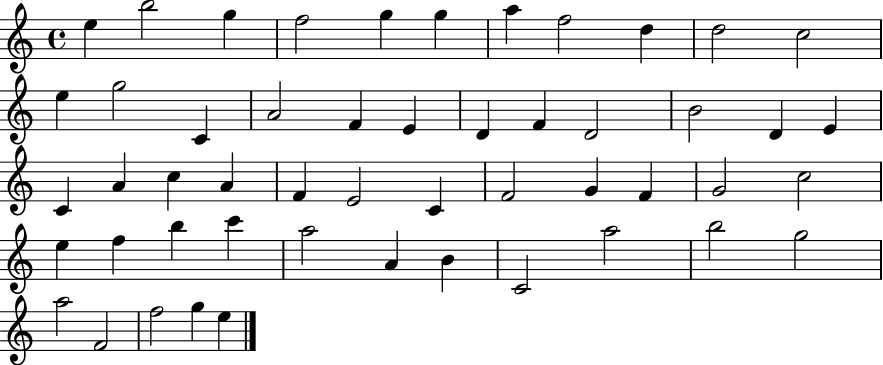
X:1
T:
M:C
L:1/8
K:C
e2 b4 g2 | f4 g2 g2 | a2 f4 d2 | d4 c4 |
e2 g4 C2 | A4 F2 E2 | D2 F2 D4 | B4 D2 E2 |
C2 A2 c2 A2 | F2 E4 C2 | F4 G2 F2 | G4 c4 |
e2 f2 b2 c'2 | a4 A2 B2 | C4 a4 | b4 g4 |
a4 F4 | f4 g2 e2 |]